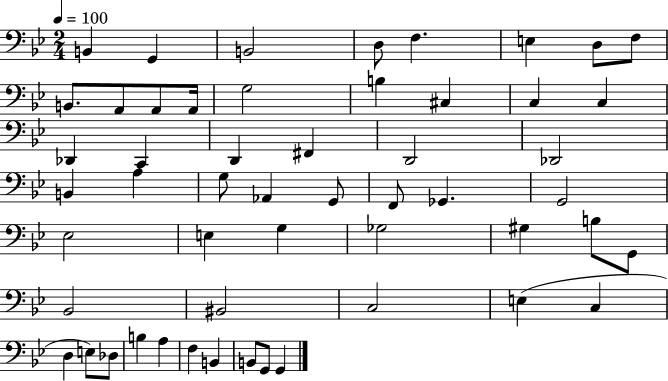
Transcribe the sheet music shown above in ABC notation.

X:1
T:
M:2/4
L:1/8
Q:1/4=100
K:Bb clef=bass
=B,,2 G,,2 | =B,,4 | D, F,3 | =E,2 D, F, |
=B,,3/2 A,, A,, A,,/2 | G,4 | =B,2 ^C,2 | C,2 C,2 |
_D,,2 C,,2 | D,,2 ^F,,2 | D,,4 | _D,,4 |
=B,,2 A,2 | G, _A,,2 G,, | F,, _G,,3 | G,,4 |
E,4 | =E,2 G,2 | _G,4 | ^G,2 =B, =G,, |
B,,4 | ^B,,4 | C,4 | (=E,2 C,2 |
D,2 =E,) _D, | =B,2 A,2 | F,2 =B,,2 | =B,, G,, G,,2 |]